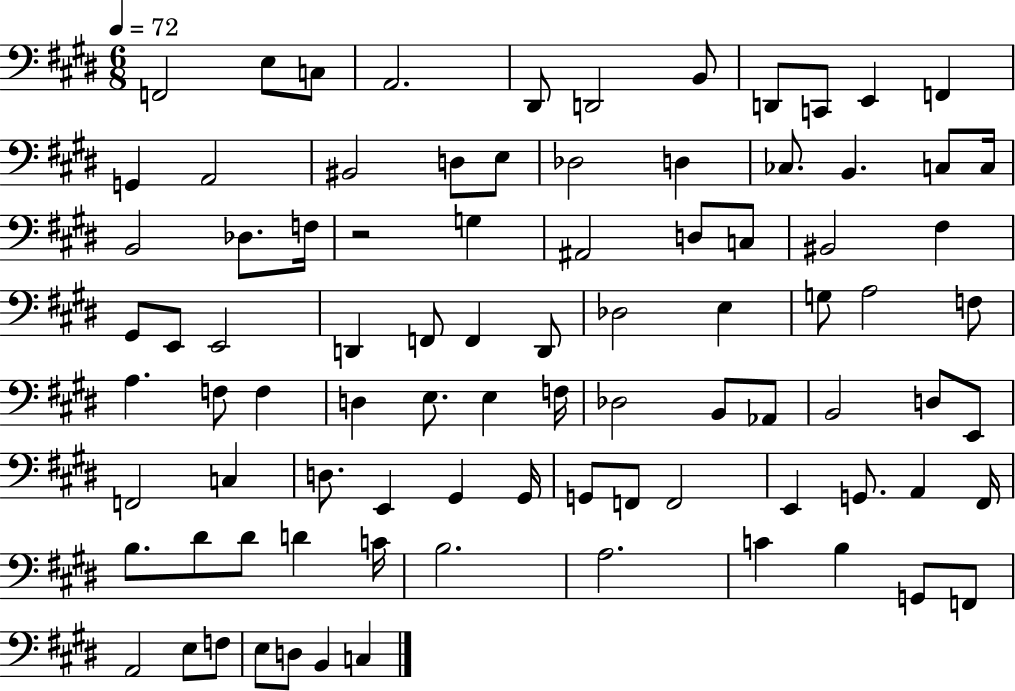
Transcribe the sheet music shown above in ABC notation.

X:1
T:
M:6/8
L:1/8
Q:1/4=72
K:E clef=bass
=F,,4 E, =C, | A,,6 | D,, =D,,4 B,, | =D,, =C,, E,,2 =F,,2 |
=G,,2 A,,4 | ^B,,4 =D, E, | _D,4 =D,2 | _C,3/2 B,,3 =C, =C,/2 |
B,,4 _D,3/2 =F,/2 | z4 =G,2 | ^A,,4 =D, =C, | ^B,,4 F,2 |
G,, E,, E,,4 | =D,,2 =F,, =F,,2 =D,, | _D,4 E,2 | =G, A,4 =F, |
A,3 =F, =F,2 | =D,2 E,3/2 E,2 =F,/2 | _D,4 B,, _A,, | B,,4 =D, E,, |
=F,,4 =C,2 | =D,3/2 E,,2 G,,2 G,,/2 | =G,, =F,, =F,,4 | E,,2 =G,,3/2 A,,2 F,,/2 |
B,3/2 D D =D2 =C/2 | B,6 | A,6 | =C2 B,2 =G,, =F,, |
A,,4 E, =F, | E, =D, B,,2 =C,2 |]